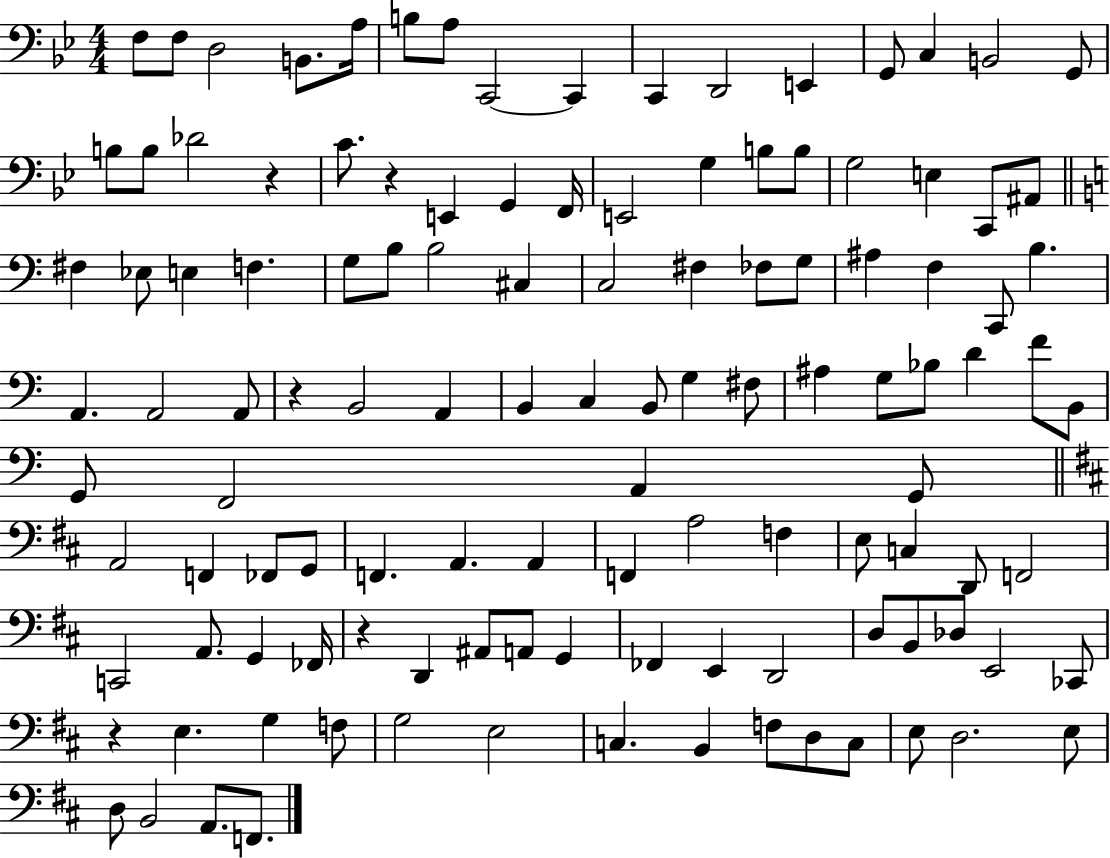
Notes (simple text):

F3/e F3/e D3/h B2/e. A3/s B3/e A3/e C2/h C2/q C2/q D2/h E2/q G2/e C3/q B2/h G2/e B3/e B3/e Db4/h R/q C4/e. R/q E2/q G2/q F2/s E2/h G3/q B3/e B3/e G3/h E3/q C2/e A#2/e F#3/q Eb3/e E3/q F3/q. G3/e B3/e B3/h C#3/q C3/h F#3/q Fb3/e G3/e A#3/q F3/q C2/e B3/q. A2/q. A2/h A2/e R/q B2/h A2/q B2/q C3/q B2/e G3/q F#3/e A#3/q G3/e Bb3/e D4/q F4/e B2/e G2/e F2/h A2/q G2/e A2/h F2/q Fb2/e G2/e F2/q. A2/q. A2/q F2/q A3/h F3/q E3/e C3/q D2/e F2/h C2/h A2/e. G2/q Fb2/s R/q D2/q A#2/e A2/e G2/q Fb2/q E2/q D2/h D3/e B2/e Db3/e E2/h Cb2/e R/q E3/q. G3/q F3/e G3/h E3/h C3/q. B2/q F3/e D3/e C3/e E3/e D3/h. E3/e D3/e B2/h A2/e. F2/e.